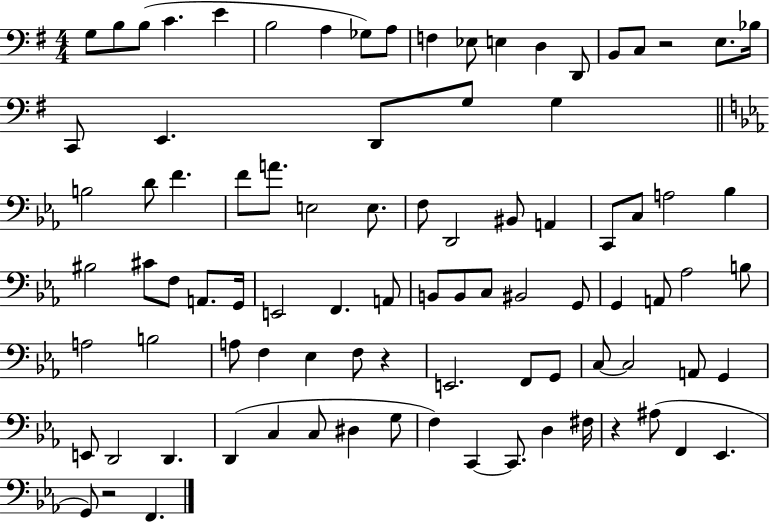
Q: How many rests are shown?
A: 4